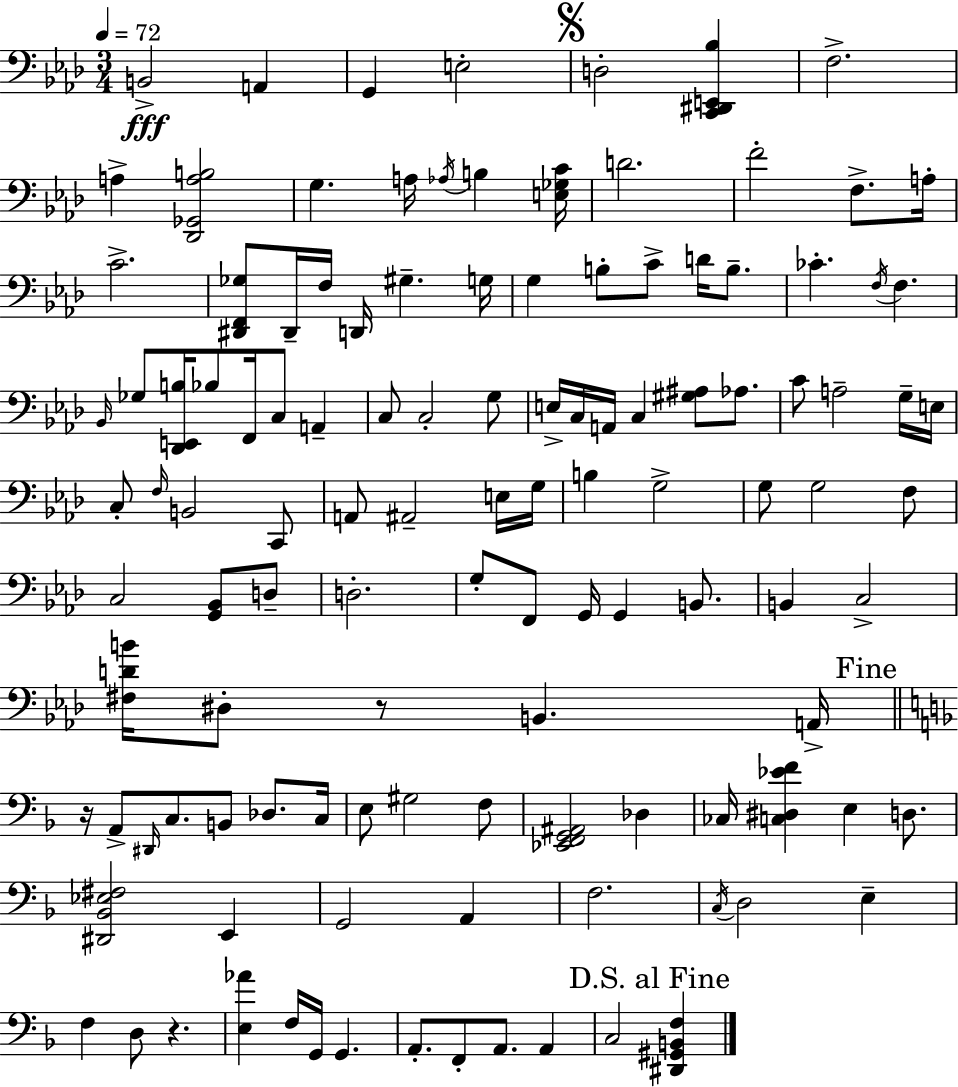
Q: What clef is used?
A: bass